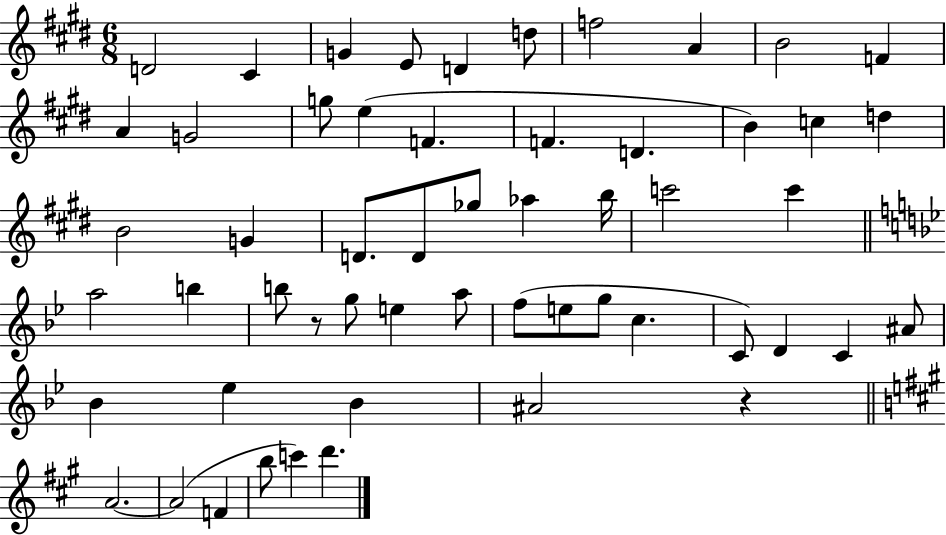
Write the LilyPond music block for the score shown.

{
  \clef treble
  \numericTimeSignature
  \time 6/8
  \key e \major
  d'2 cis'4 | g'4 e'8 d'4 d''8 | f''2 a'4 | b'2 f'4 | \break a'4 g'2 | g''8 e''4( f'4. | f'4. d'4. | b'4) c''4 d''4 | \break b'2 g'4 | d'8. d'8 ges''8 aes''4 b''16 | c'''2 c'''4 | \bar "||" \break \key g \minor a''2 b''4 | b''8 r8 g''8 e''4 a''8 | f''8( e''8 g''8 c''4. | c'8) d'4 c'4 ais'8 | \break bes'4 ees''4 bes'4 | ais'2 r4 | \bar "||" \break \key a \major a'2.~ | a'2( f'4 | b''8 c'''4) d'''4. | \bar "|."
}